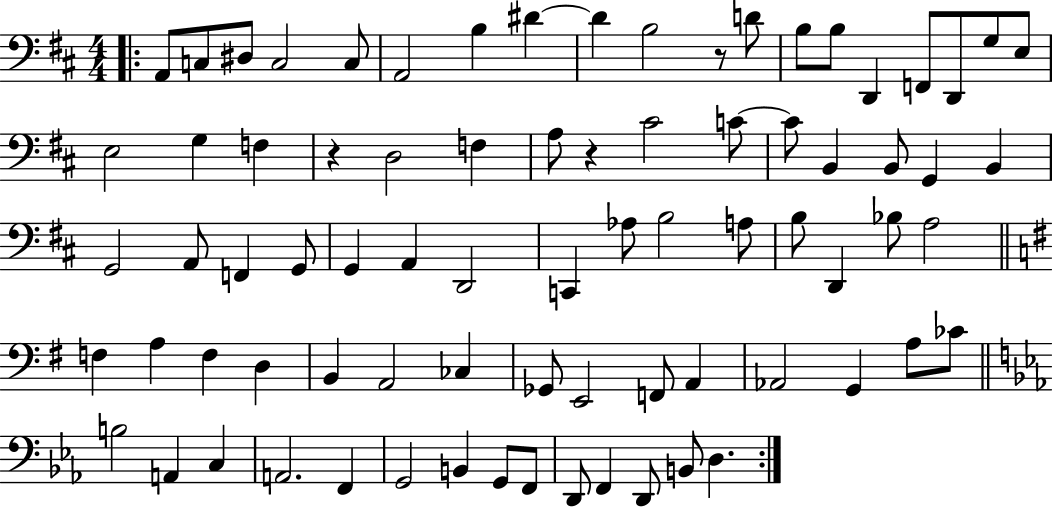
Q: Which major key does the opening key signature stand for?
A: D major